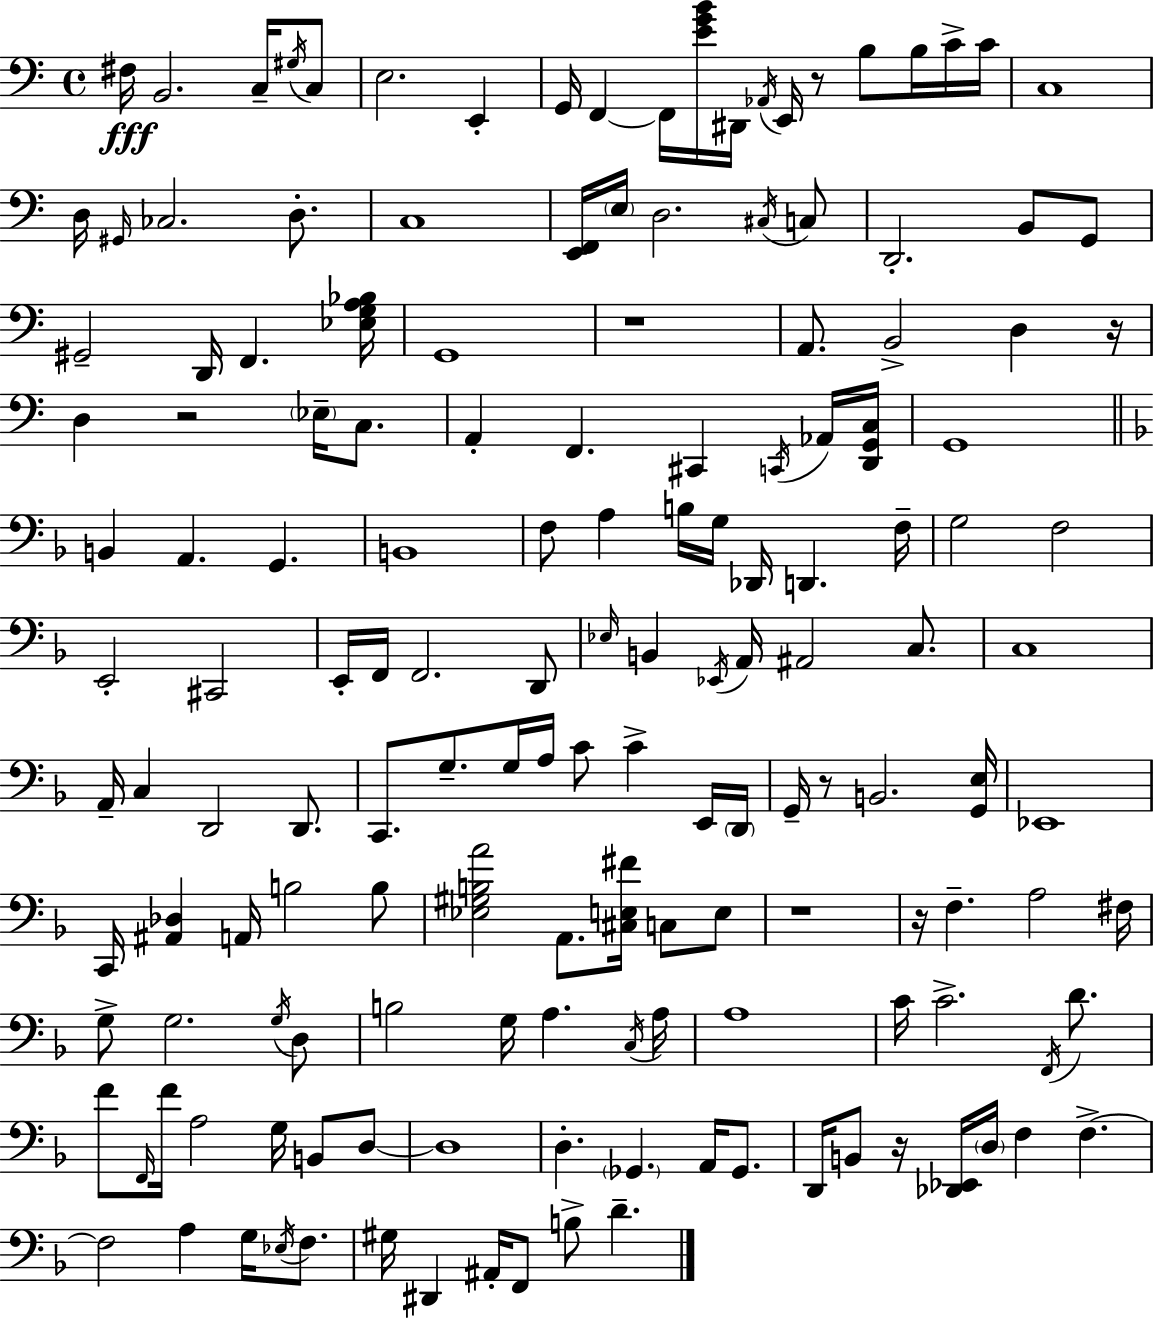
{
  \clef bass
  \time 4/4
  \defaultTimeSignature
  \key c \major
  fis16\fff b,2. c16-- \acciaccatura { gis16 } c8 | e2. e,4-. | g,16 f,4~ f,16 <e' g' b'>16 dis,16 \acciaccatura { aes,16 } e,16 r8 b8 b16 c'16-> c'16 | c1 | \break d16 \grace { gis,16 } ces2. d8.-. | c1 | <e, f,>16 \parenthesize e16 d2. \acciaccatura { cis16 } c8 | d,2.-. b,8 g,8 | \break gis,2-- d,16 f,4. <ees g a bes>16 | g,1 | r1 | a,8. b,2-> d4 r16 | \break d4 r2 \parenthesize ees16-- c8. | a,4-. f,4. cis,4 \acciaccatura { c,16 } aes,16 <d, g, c>16 | g,1 | \bar "||" \break \key d \minor b,4 a,4. g,4. | b,1 | f8 a4 b16 g16 des,16 d,4. f16-- | g2 f2 | \break e,2-. cis,2 | e,16-. f,16 f,2. d,8 | \grace { ees16 } b,4 \acciaccatura { ees,16 } a,16 ais,2 c8. | c1 | \break a,16-- c4 d,2 d,8. | c,8. g8.-- g16 a16 c'8 c'4-> e,16 \parenthesize d,16 | g,16-- r8 b,2. <g, e>16 | ees,1 | \break c,16 <ais, des>4 a,16 b2 b8 | <ees gis b a'>2 a,8. <cis e fis'>16 c8 e8 | r1 | r16 f4.-- a2 fis16 | \break g8-> g2. \acciaccatura { g16 } d8 | b2 g16 a4. \acciaccatura { c16 } a16 | a1 | c'16 c'2.-> \acciaccatura { f,16 } d'8. | \break f'8 \grace { f,16 } f'16 a2 g16 b,8 d8~ | d1 | d4.-. \parenthesize ges,4. a,16 ges,8. | d,16 b,8 r16 <des, ees,>16 \parenthesize d16 f4 f4.->~ | \break f2 a4 g16 \acciaccatura { ees16 } f8. | gis16 dis,4 ais,16-. f,8 b8-> d'4.-- | \bar "|."
}